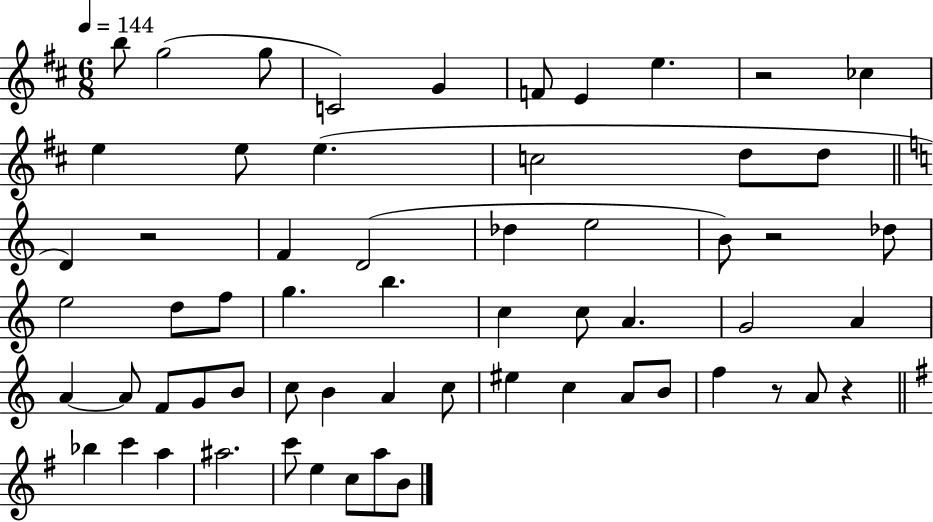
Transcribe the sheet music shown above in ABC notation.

X:1
T:
M:6/8
L:1/8
Q:1/4=144
K:D
b (g4 g | =C4) G2 | =F E2 e3 | z4 _c2 |
e2 e (e3 | =c4 d d ||
K:Am
D2) z4 | F2 (D4 | _d2 e4 | B) z4 _d |
e4 d f | g3 b3 | c2 c A3 | G4 A2 |
A2- A F G B | c B2 A2 c | ^e2 c2 A B | f2 z A z2 ||
K:G
_b2 c'2 a2 | ^a6 | c' e2 c a B |]